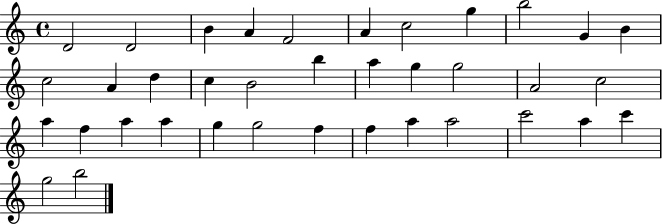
X:1
T:
M:C
L:1/8
K:C
D4 D4 | B2 A2 F4 | A2 c4 g2 | b4 G2 B2 |
c4 A2 d2 | c2 B4 b2 | a2 g2 g4 | A4 c4 |
a2 f2 a2 a2 | g2 g4 f2 | f2 a2 a4 | c'4 a2 c'2 |
g4 b4 |]